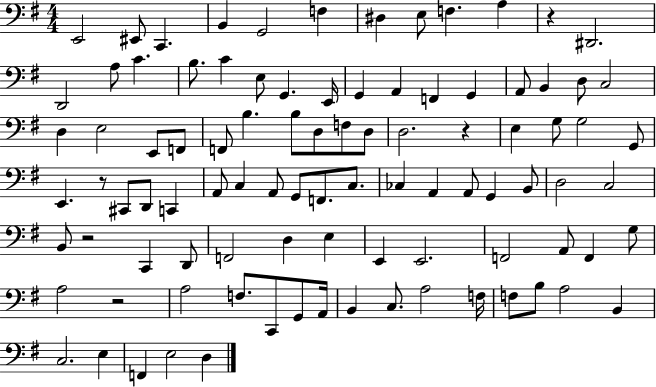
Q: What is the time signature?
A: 4/4